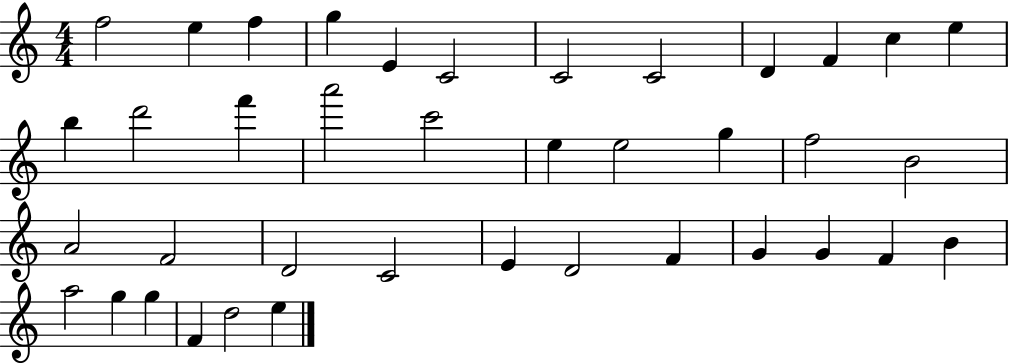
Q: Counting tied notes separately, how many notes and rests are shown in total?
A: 39